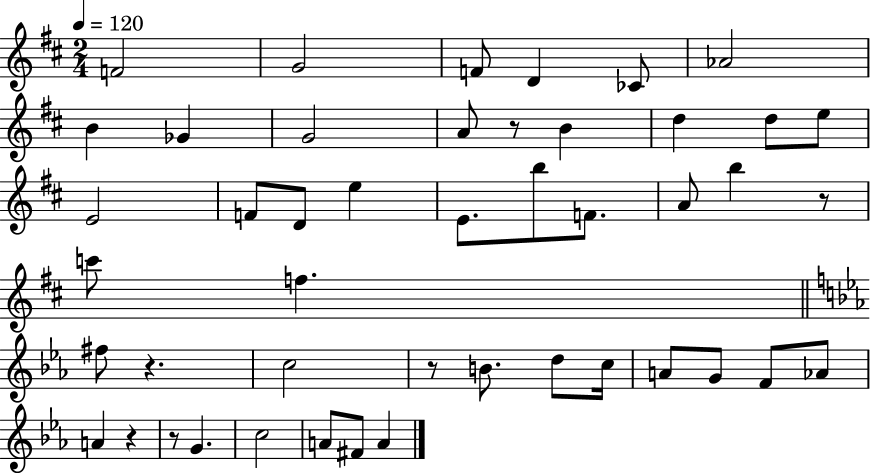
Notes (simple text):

F4/h G4/h F4/e D4/q Cb4/e Ab4/h B4/q Gb4/q G4/h A4/e R/e B4/q D5/q D5/e E5/e E4/h F4/e D4/e E5/q E4/e. B5/e F4/e. A4/e B5/q R/e C6/e F5/q. F#5/e R/q. C5/h R/e B4/e. D5/e C5/s A4/e G4/e F4/e Ab4/e A4/q R/q R/e G4/q. C5/h A4/e F#4/e A4/q